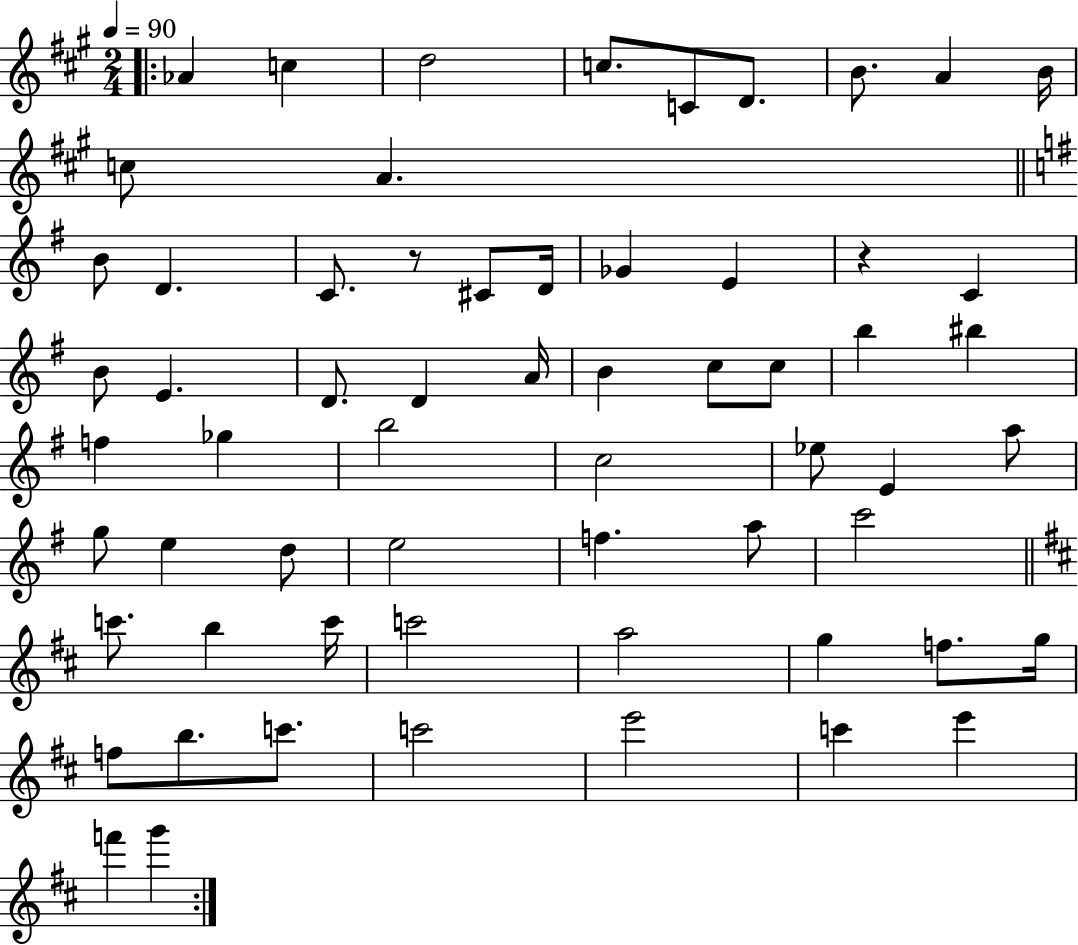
{
  \clef treble
  \numericTimeSignature
  \time 2/4
  \key a \major
  \tempo 4 = 90
  \repeat volta 2 { \bar ".|:" aes'4 c''4 | d''2 | c''8. c'8 d'8. | b'8. a'4 b'16 | \break c''8 a'4. | \bar "||" \break \key e \minor b'8 d'4. | c'8. r8 cis'8 d'16 | ges'4 e'4 | r4 c'4 | \break b'8 e'4. | d'8. d'4 a'16 | b'4 c''8 c''8 | b''4 bis''4 | \break f''4 ges''4 | b''2 | c''2 | ees''8 e'4 a''8 | \break g''8 e''4 d''8 | e''2 | f''4. a''8 | c'''2 | \break \bar "||" \break \key d \major c'''8. b''4 c'''16 | c'''2 | a''2 | g''4 f''8. g''16 | \break f''8 b''8. c'''8. | c'''2 | e'''2 | c'''4 e'''4 | \break f'''4 g'''4 | }
}